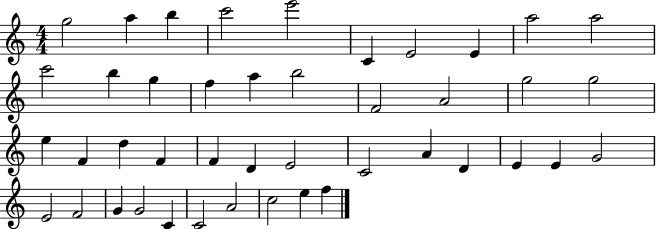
G5/h A5/q B5/q C6/h E6/h C4/q E4/h E4/q A5/h A5/h C6/h B5/q G5/q F5/q A5/q B5/h F4/h A4/h G5/h G5/h E5/q F4/q D5/q F4/q F4/q D4/q E4/h C4/h A4/q D4/q E4/q E4/q G4/h E4/h F4/h G4/q G4/h C4/q C4/h A4/h C5/h E5/q F5/q